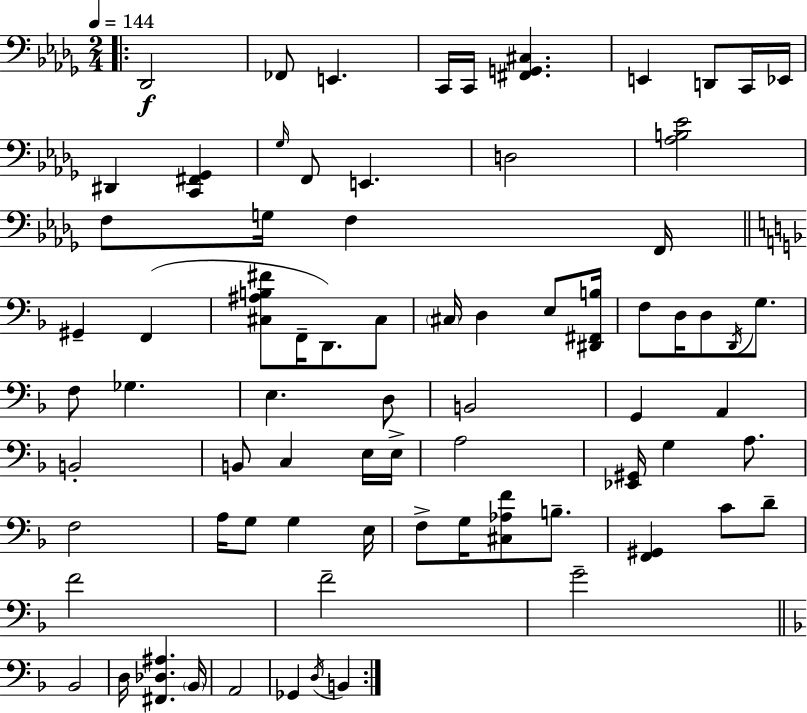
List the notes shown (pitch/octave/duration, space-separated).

Db2/h Fb2/e E2/q. C2/s C2/s [F#2,G2,C#3]/q. E2/q D2/e C2/s Eb2/s D#2/q [C2,F#2,Gb2]/q {Gb3/s} F2/e E2/q. D3/h [Ab3,B3,Eb4]/h F3/e G3/s F3/q F2/s G#2/q F2/q [C#3,A#3,B3,F#4]/e F2/s D2/e. C#3/e C#3/s D3/q E3/e [D#2,F#2,B3]/s F3/e D3/s D3/e {D2/s} G3/e. F3/e Gb3/q. E3/q. D3/e B2/h G2/q A2/q B2/h B2/e C3/q E3/s E3/s A3/h [Eb2,G#2]/s G3/q A3/e. F3/h A3/s G3/e G3/q E3/s F3/e G3/s [C#3,Ab3,F4]/e B3/e. [F2,G#2]/q C4/e D4/e F4/h F4/h G4/h Bb2/h D3/s [F#2,Db3,A#3]/q. Bb2/s A2/h Gb2/q {D3/s} B2/q